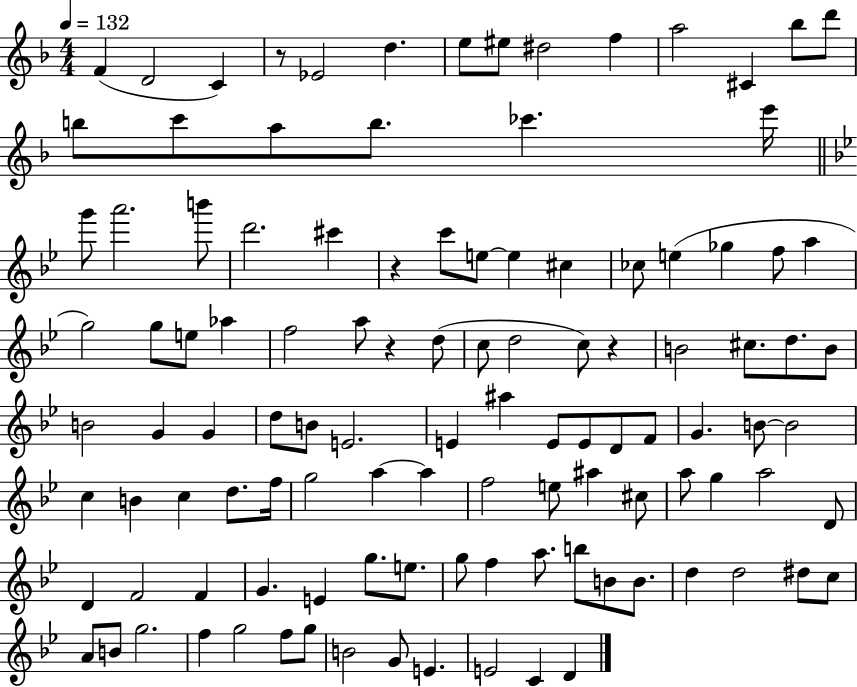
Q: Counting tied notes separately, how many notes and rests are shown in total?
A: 112